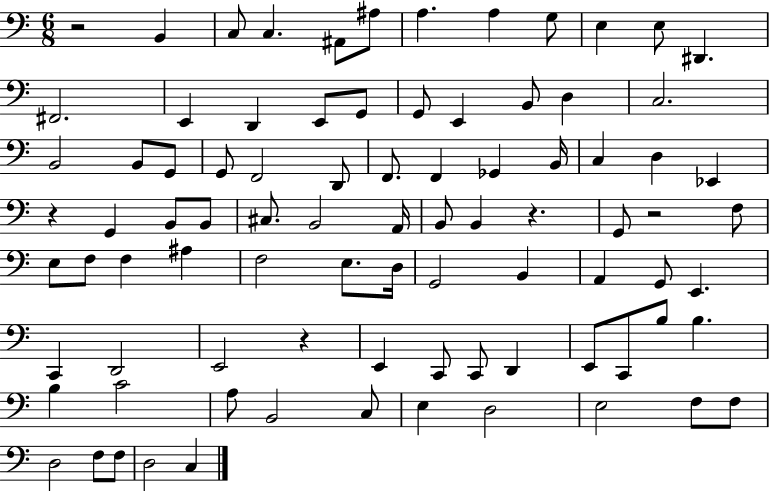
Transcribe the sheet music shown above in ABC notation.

X:1
T:
M:6/8
L:1/8
K:C clef=bass
z4 B,,2 | C, C,3 ^A,, ^A, | A,3 A,2 G, | E,2 E, ^D,,3 |
^F,,6 | E,,2 D,,2 E,, G,, | G,, E,,2 B,, D,2 | C,6 |
B,,4 B,, G,, | G,, F,,4 D,, | F,,3/2 F,,2 _G,,2 B,,/2 | C,2 D,2 _E,,2 |
z2 G,,2 B,, B,, | ^C,3/2 B,,4 A,,/2 | B,, B,,2 z3 | G,, z4 F, |
E, F, F,2 ^A,2 | F,4 E,3/2 D,/2 | G,,4 B,,2 | A,,2 G,, E,,3 |
C,,2 D,,4 | E,,4 z2 | E,,2 C,, C,, D,,2 | E,, C,, B, B,3 |
B,2 C4 | A, B,,4 C, | E,2 D,4 | E,4 F, F, |
D,4 F, F, | D,4 C,2 |]